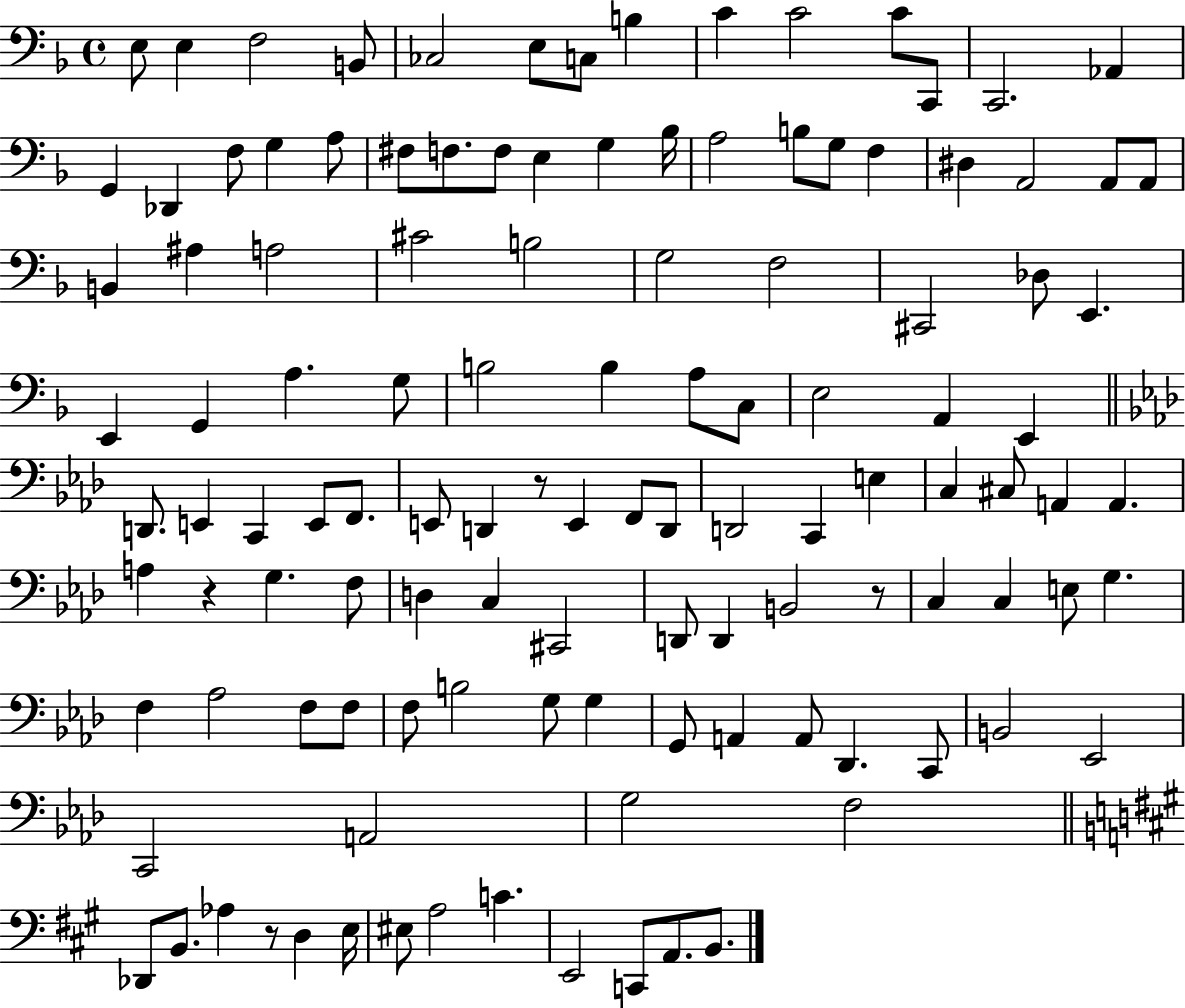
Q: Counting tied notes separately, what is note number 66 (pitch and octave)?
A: C2